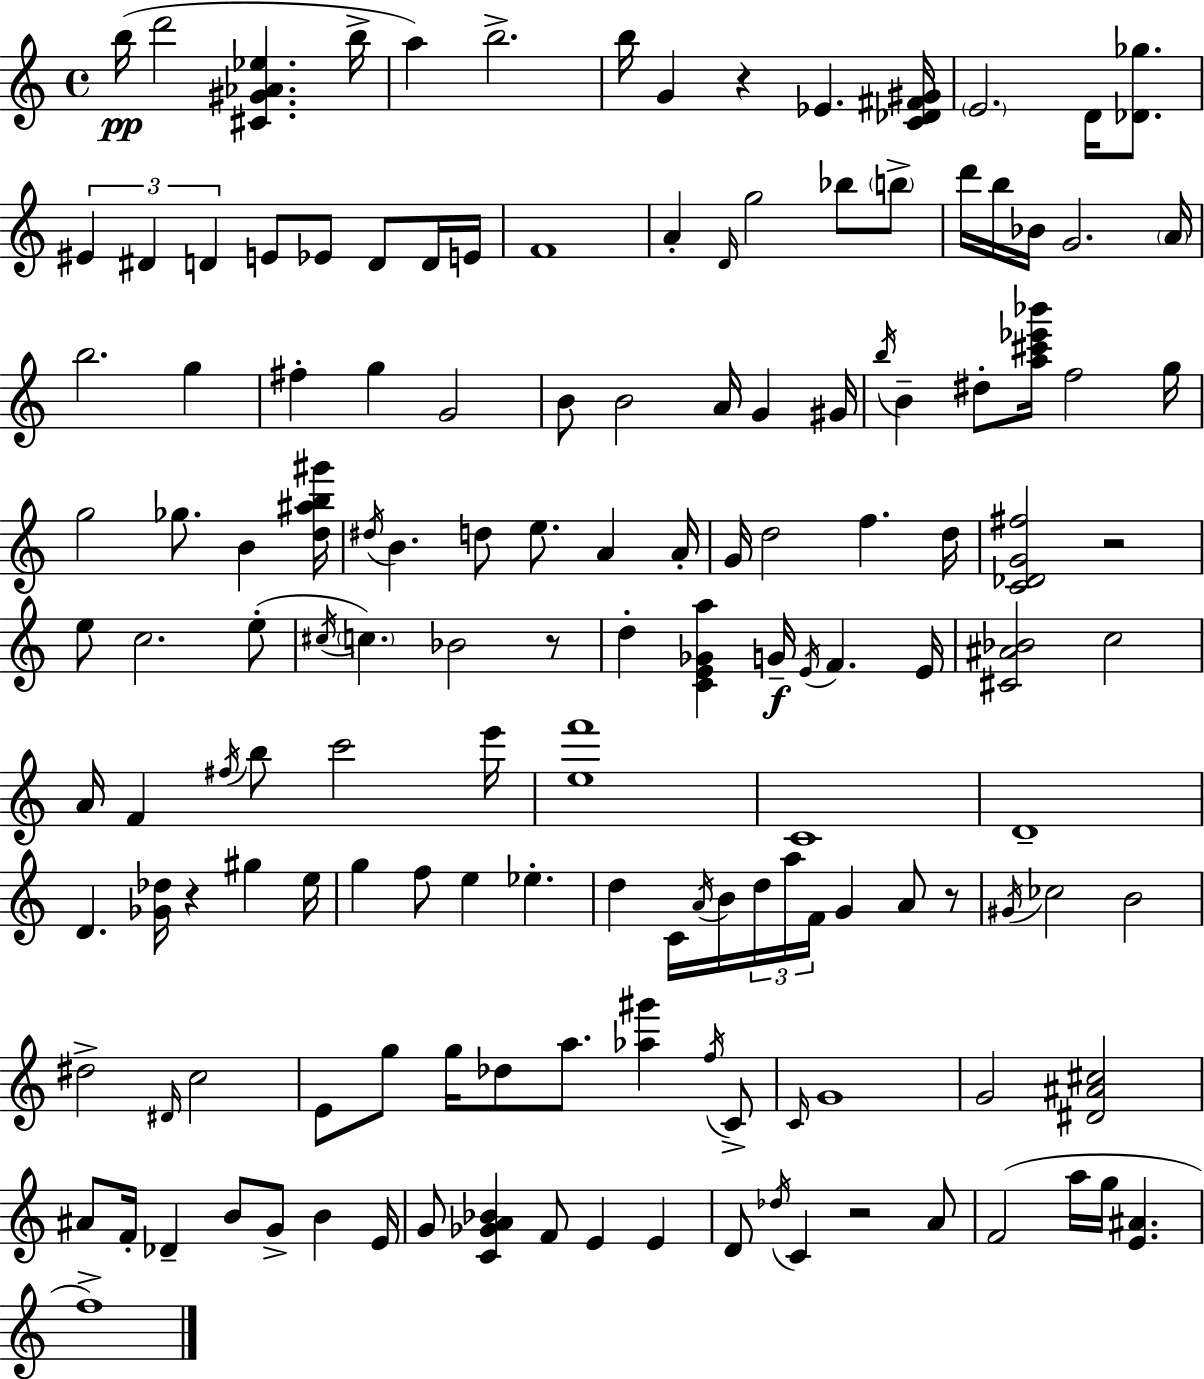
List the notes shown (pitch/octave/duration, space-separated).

B5/s D6/h [C#4,G#4,Ab4,Eb5]/q. B5/s A5/q B5/h. B5/s G4/q R/q Eb4/q. [C4,Db4,F#4,G#4]/s E4/h. D4/s [Db4,Gb5]/e. 3(E#4/q D#4/q D4/q) E4/e Eb4/e D4/e D4/s E4/s F4/w A4/q {D4/s} G5/h Bb5/e B5/e D6/s B5/s Bb4/s G4/h. A4/s B5/h. G5/q F#5/q G5/q G4/h B4/e B4/h A4/s G4/q G#4/s {B5/s} B4/q D#5/e [A5,C#6,Eb6,Bb6]/s F5/h G5/s G5/h Gb5/e. B4/q [D5,A#5,B5,G#6]/s {D#5/s} B4/q. D5/e E5/e. A4/q A4/s G4/s D5/h F5/q. D5/s [C4,Db4,G4,F#5]/h R/h E5/e C5/h. E5/e {C#5/s} C5/q. Bb4/h R/e D5/q [C4,E4,Gb4,A5]/q G4/s {E4/s} F4/q. E4/s [C#4,A#4,Bb4]/h C5/h A4/s F4/q {F#5/s} B5/e C6/h E6/s [E5,F6]/w C4/w D4/w D4/q. [Gb4,Db5]/s R/q G#5/q E5/s G5/q F5/e E5/q Eb5/q. D5/q C4/s {A4/s} B4/s 3(D5/s A5/s F4/s) G4/q A4/e R/e {G#4/s} Cb5/h B4/h D#5/h {D#4/s} C5/h E4/e G5/e G5/s Db5/e A5/e. [Ab5,G#6]/q {F5/s} C4/e {C4/s} G4/w G4/h [D#4,A#4,C#5]/h A#4/e F4/s Db4/q B4/e G4/e B4/q E4/s G4/e [C4,Gb4,A4,Bb4]/q F4/e E4/q E4/q D4/e {Db5/s} C4/q R/h A4/e F4/h A5/s G5/s [E4,A#4]/q. F5/w